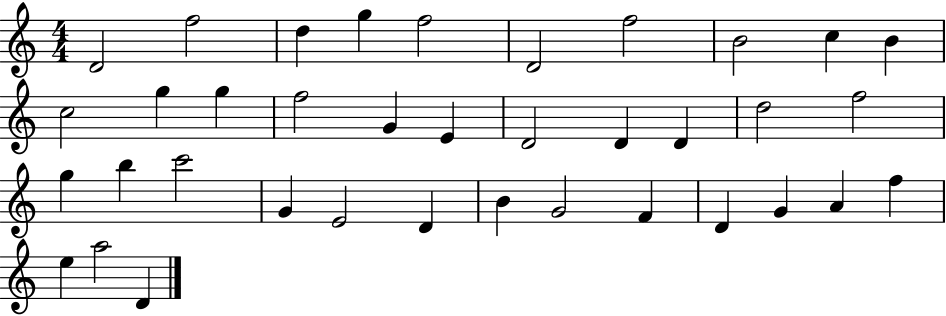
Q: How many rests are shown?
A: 0